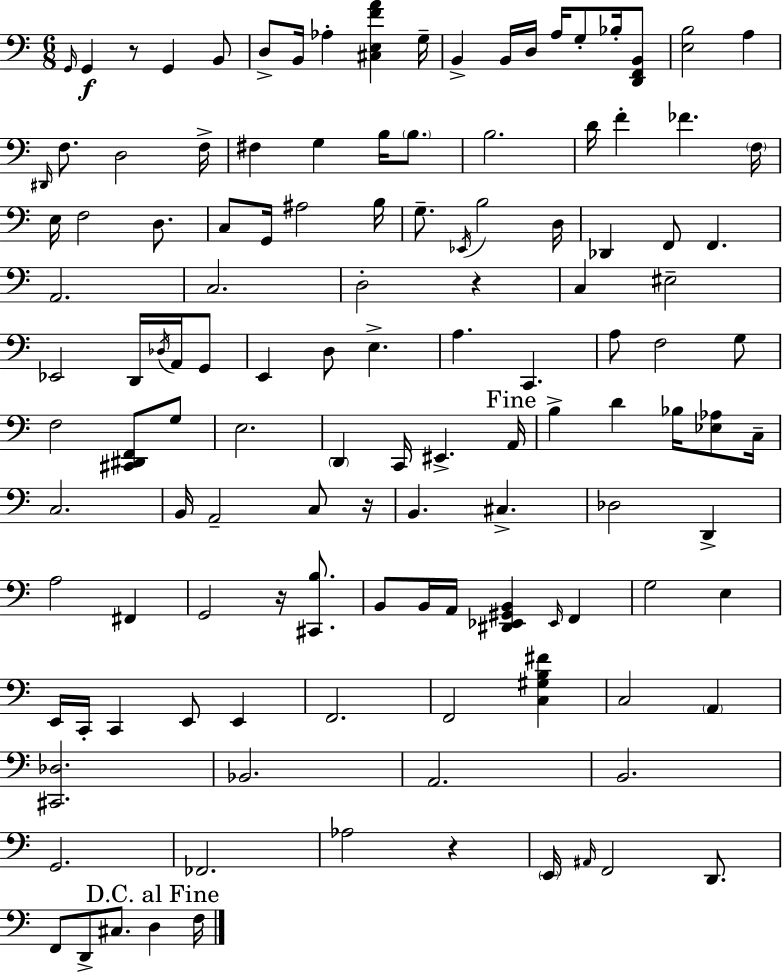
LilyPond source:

{
  \clef bass
  \numericTimeSignature
  \time 6/8
  \key c \major
  \grace { g,16 }\f g,4 r8 g,4 b,8 | d8-> b,16 aes4-. <cis e f' a'>4 g16-- | b,4-> b,16 d16 a16 g8-. bes16-. <d, f, b,>8 | <e b>2 a4 | \break \grace { dis,16 } f8. d2 f16-> | fis4 g4 b16 \parenthesize b8. | b2. | d'16 f'4-. fes'4. \parenthesize f16 | \break e16 f2 d8. | c8 g,16 ais2 b16 | g8.-- \acciaccatura { ees,16 } b2 d16 | des,4 f,8 f,4. | \break a,2. | c2. | d2-. r4 | c4 eis2-- | \break ees,2 d,16 \acciaccatura { des16 } a,16 g,8 | e,4 d8 e4.-> | a4. c,4. | a8 f2 g8 | \break f2 <cis, dis, f,>8 g8 | e2. | \parenthesize d,4 c,16 eis,4.-> a,16 | \once \override Score.RehearsalMark.break-visibility = #begin-of-line-invisible \once \override Score.RehearsalMark.self-alignment-X = #RIGHT \mark "Fine" b4-> d'4 bes16 <ees aes>8 c16-- | \break c2. | b,16 a,2-- c8 r16 | b,4. cis4.-> | des2 d,4-> | \break a2 fis,4 | g,2 r16 <cis, b>8. | b,8 b,16 a,16 <dis, ees, gis, b,>4 \grace { ees,16 } f,4 | g2 e4 | \break e,16 c,16-. c,4 e,8 e,4 | f,2. | f,2 <c gis b fis'>4 | c2 \parenthesize a,4 | \break <cis, des>2. | bes,2. | a,2. | b,2. | \break g,2. | fes,2. | aes2 r4 | \parenthesize e,16 \grace { ais,16 } f,2 d,8. | \break f,8 d,8-> cis8. d4 f16 | \once \override Score.RehearsalMark.break-visibility = #begin-of-line-invisible \once \override Score.RehearsalMark.self-alignment-X = #RIGHT \mark "D.C. al Fine" \bar "|."
}